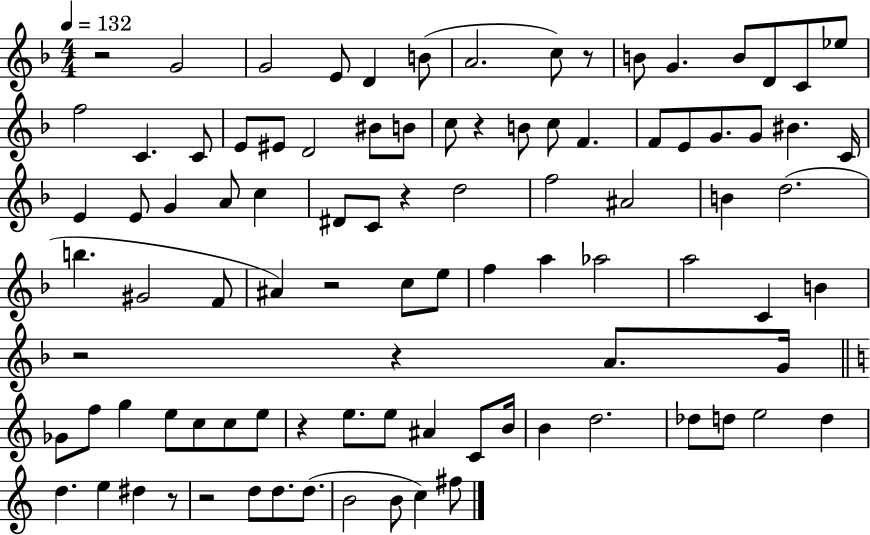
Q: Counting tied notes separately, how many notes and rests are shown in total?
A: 95